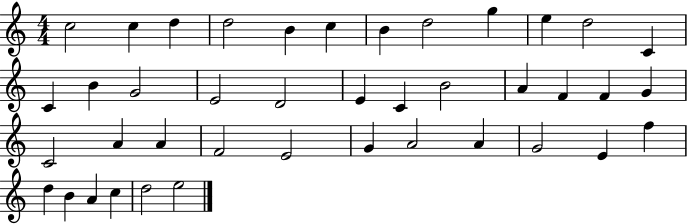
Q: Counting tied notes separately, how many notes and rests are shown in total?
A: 41